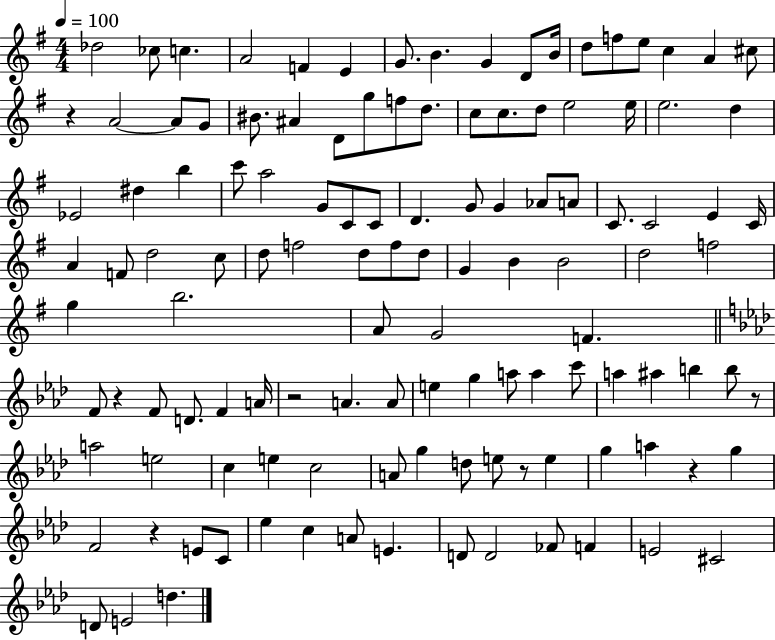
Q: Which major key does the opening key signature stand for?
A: G major